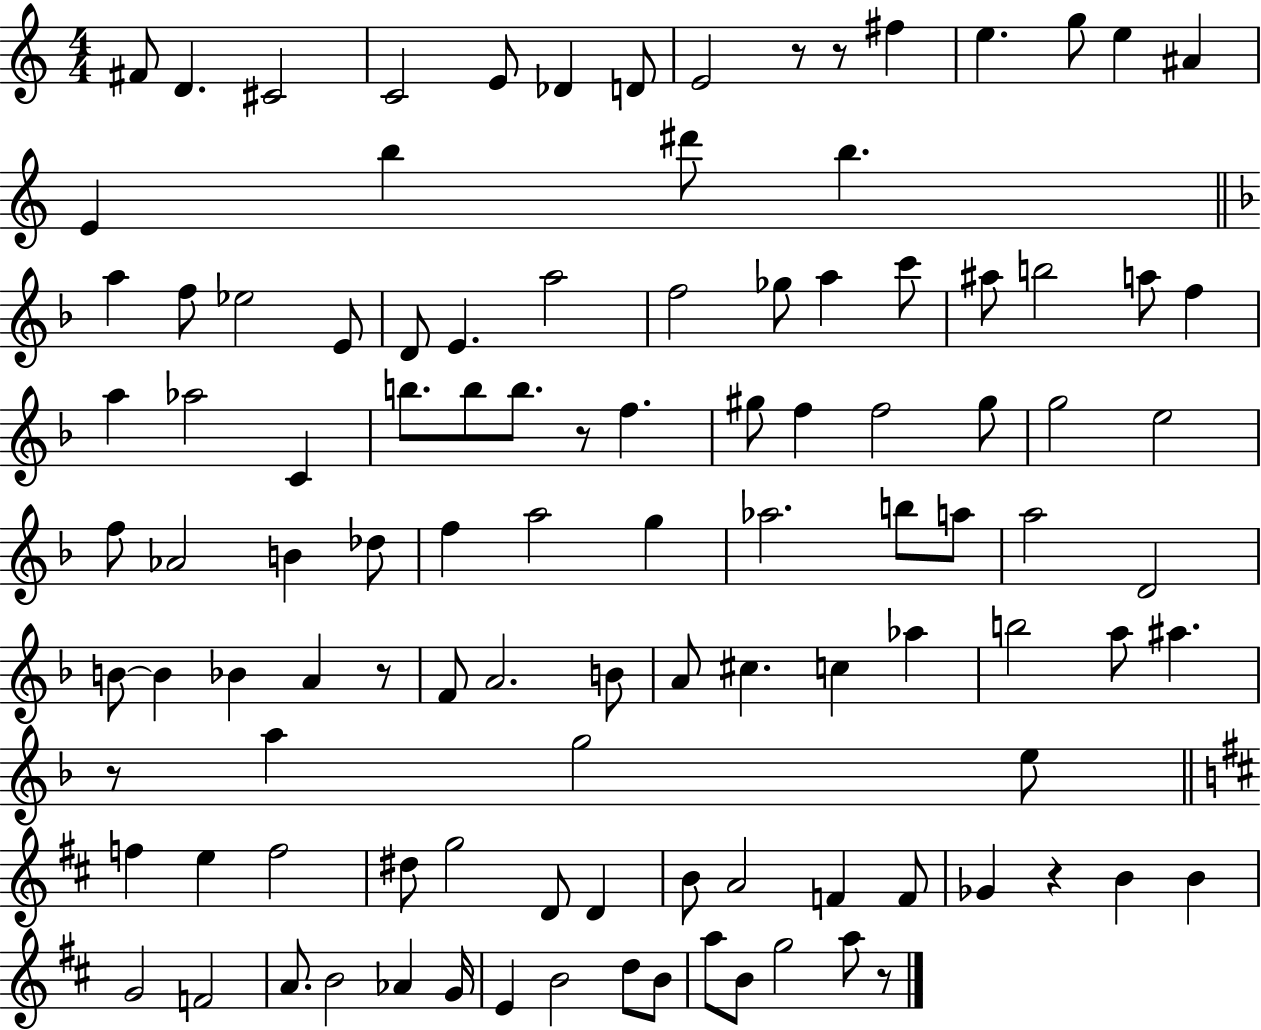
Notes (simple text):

F#4/e D4/q. C#4/h C4/h E4/e Db4/q D4/e E4/h R/e R/e F#5/q E5/q. G5/e E5/q A#4/q E4/q B5/q D#6/e B5/q. A5/q F5/e Eb5/h E4/e D4/e E4/q. A5/h F5/h Gb5/e A5/q C6/e A#5/e B5/h A5/e F5/q A5/q Ab5/h C4/q B5/e. B5/e B5/e. R/e F5/q. G#5/e F5/q F5/h G#5/e G5/h E5/h F5/e Ab4/h B4/q Db5/e F5/q A5/h G5/q Ab5/h. B5/e A5/e A5/h D4/h B4/e B4/q Bb4/q A4/q R/e F4/e A4/h. B4/e A4/e C#5/q. C5/q Ab5/q B5/h A5/e A#5/q. R/e A5/q G5/h E5/e F5/q E5/q F5/h D#5/e G5/h D4/e D4/q B4/e A4/h F4/q F4/e Gb4/q R/q B4/q B4/q G4/h F4/h A4/e. B4/h Ab4/q G4/s E4/q B4/h D5/e B4/e A5/e B4/e G5/h A5/e R/e